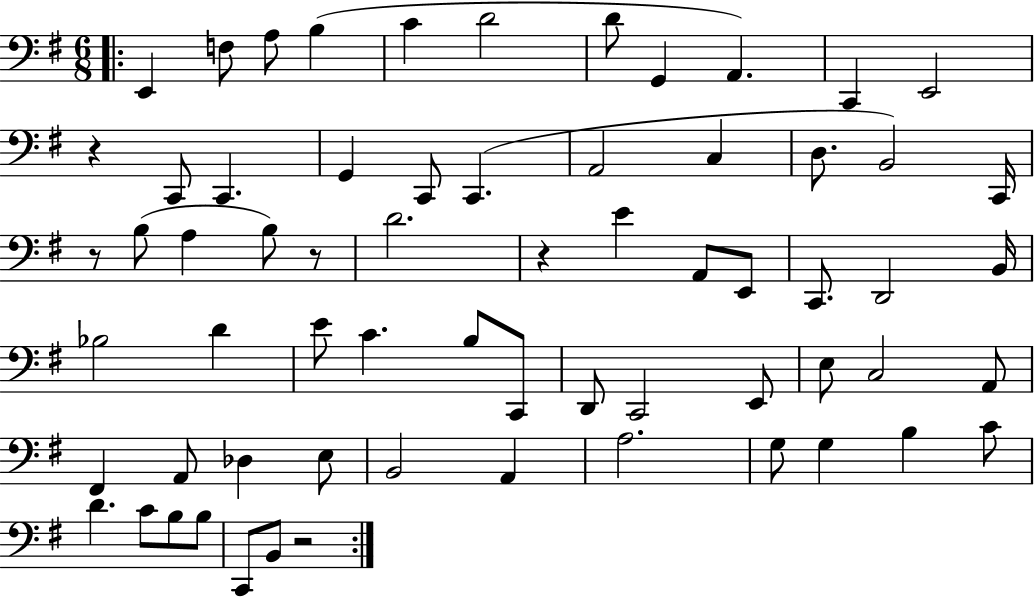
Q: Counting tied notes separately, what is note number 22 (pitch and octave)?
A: B3